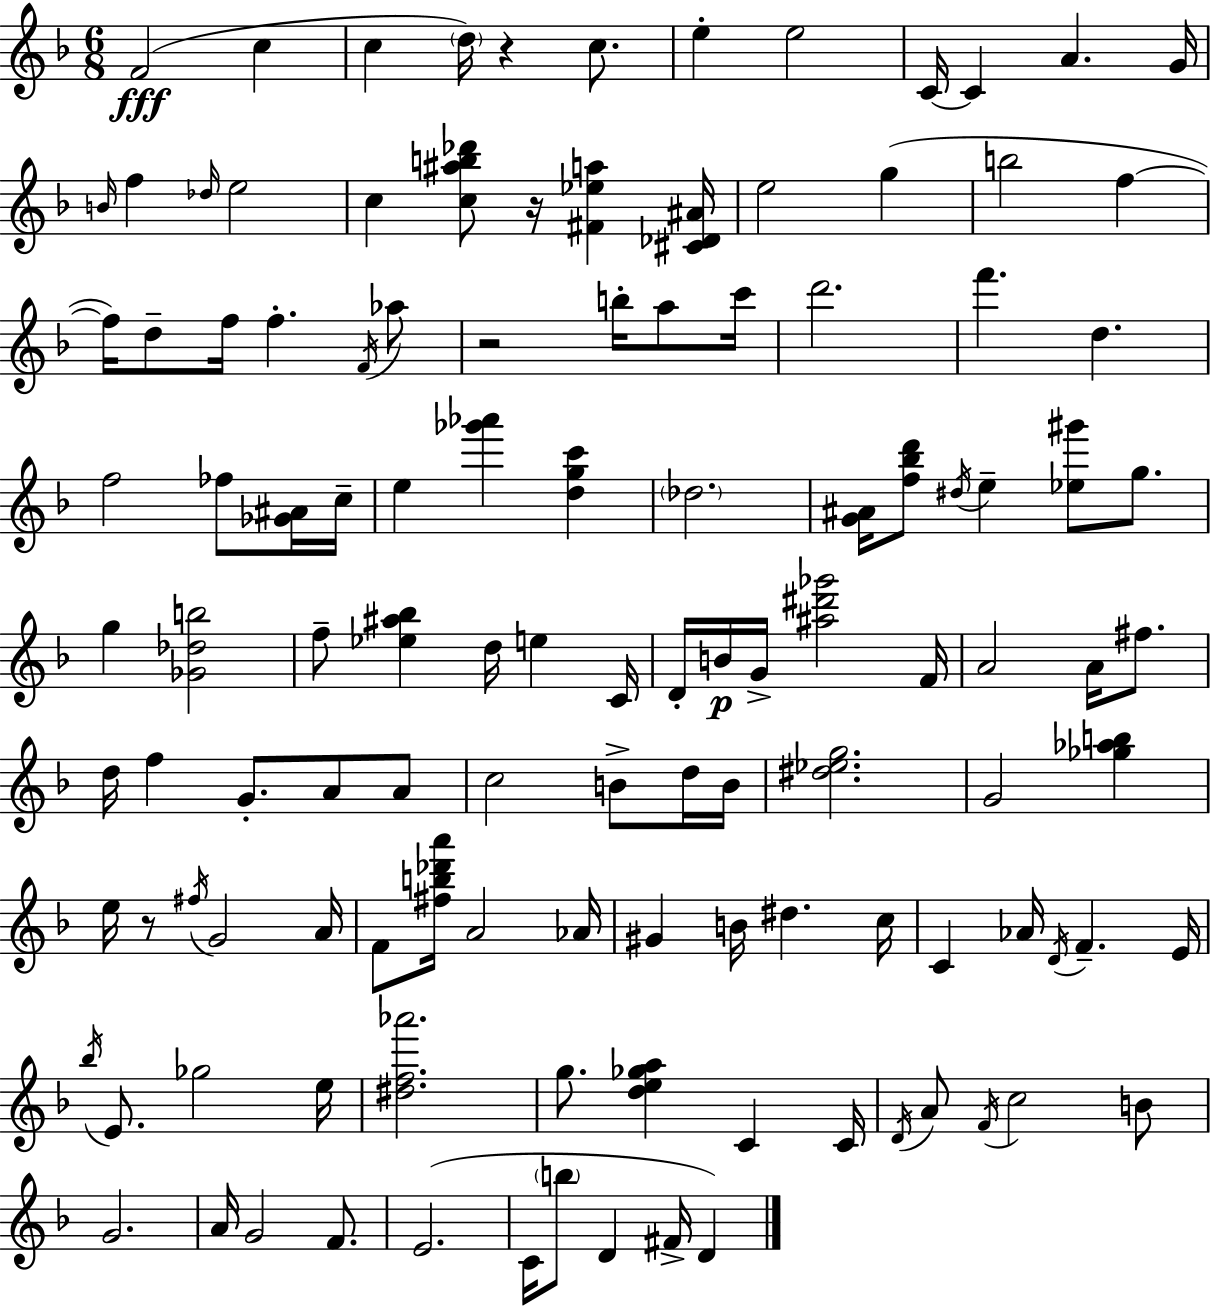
{
  \clef treble
  \numericTimeSignature
  \time 6/8
  \key d \minor
  f'2(\fff c''4 | c''4 \parenthesize d''16) r4 c''8. | e''4-. e''2 | c'16~ c'4 a'4. g'16 | \break \grace { b'16 } f''4 \grace { des''16 } e''2 | c''4 <c'' ais'' b'' des'''>8 r16 <fis' ees'' a''>4 <cis' des' ais'>16 | e''2 g''4( | b''2 f''4~ | \break f''16) d''8-- f''16 f''4.-. \acciaccatura { f'16 } aes''8 | r2 b''16-. a''8 c'''16 | d'''2. | f'''4. d''4. | \break f''2 fes''8 <ges' ais'>16 c''16-- | e''4 <ges''' aes'''>4 <d'' g'' c'''>4 | \parenthesize des''2. | <g' ais'>16 <f'' bes'' d'''>8 \acciaccatura { dis''16 } e''4-- <ees'' gis'''>8 g''8. | \break g''4 <ges' des'' b''>2 | f''8-- <ees'' ais'' bes''>4 d''16 e''4 c'16 | d'16-. b'16\p g'16-> <ais'' dis''' ges'''>2 f'16 | a'2 a'16 fis''8. | \break d''16 f''4 g'8.-. a'8 a'8 | c''2 b'8-> d''16 b'16 | <dis'' ees'' g''>2. | g'2 <ges'' aes'' b''>4 | \break e''16 r8 \acciaccatura { fis''16 } g'2 a'16 | f'8 <fis'' b'' des''' a'''>16 a'2 aes'16 | gis'4 b'16 dis''4. c''16 | c'4 aes'16 \acciaccatura { d'16 } f'4.-- e'16 | \break \acciaccatura { bes''16 } e'8. ges''2 e''16 | <dis'' f'' aes'''>2. | g''8. <d'' e'' ges'' a''>4 c'4 c'16 | \acciaccatura { d'16 } a'8 \acciaccatura { f'16 } c''2 b'8 | \break g'2. | a'16 g'2 f'8. | e'2.( | c'16 \parenthesize b''8 d'4 fis'16-> d'4) | \break \bar "|."
}